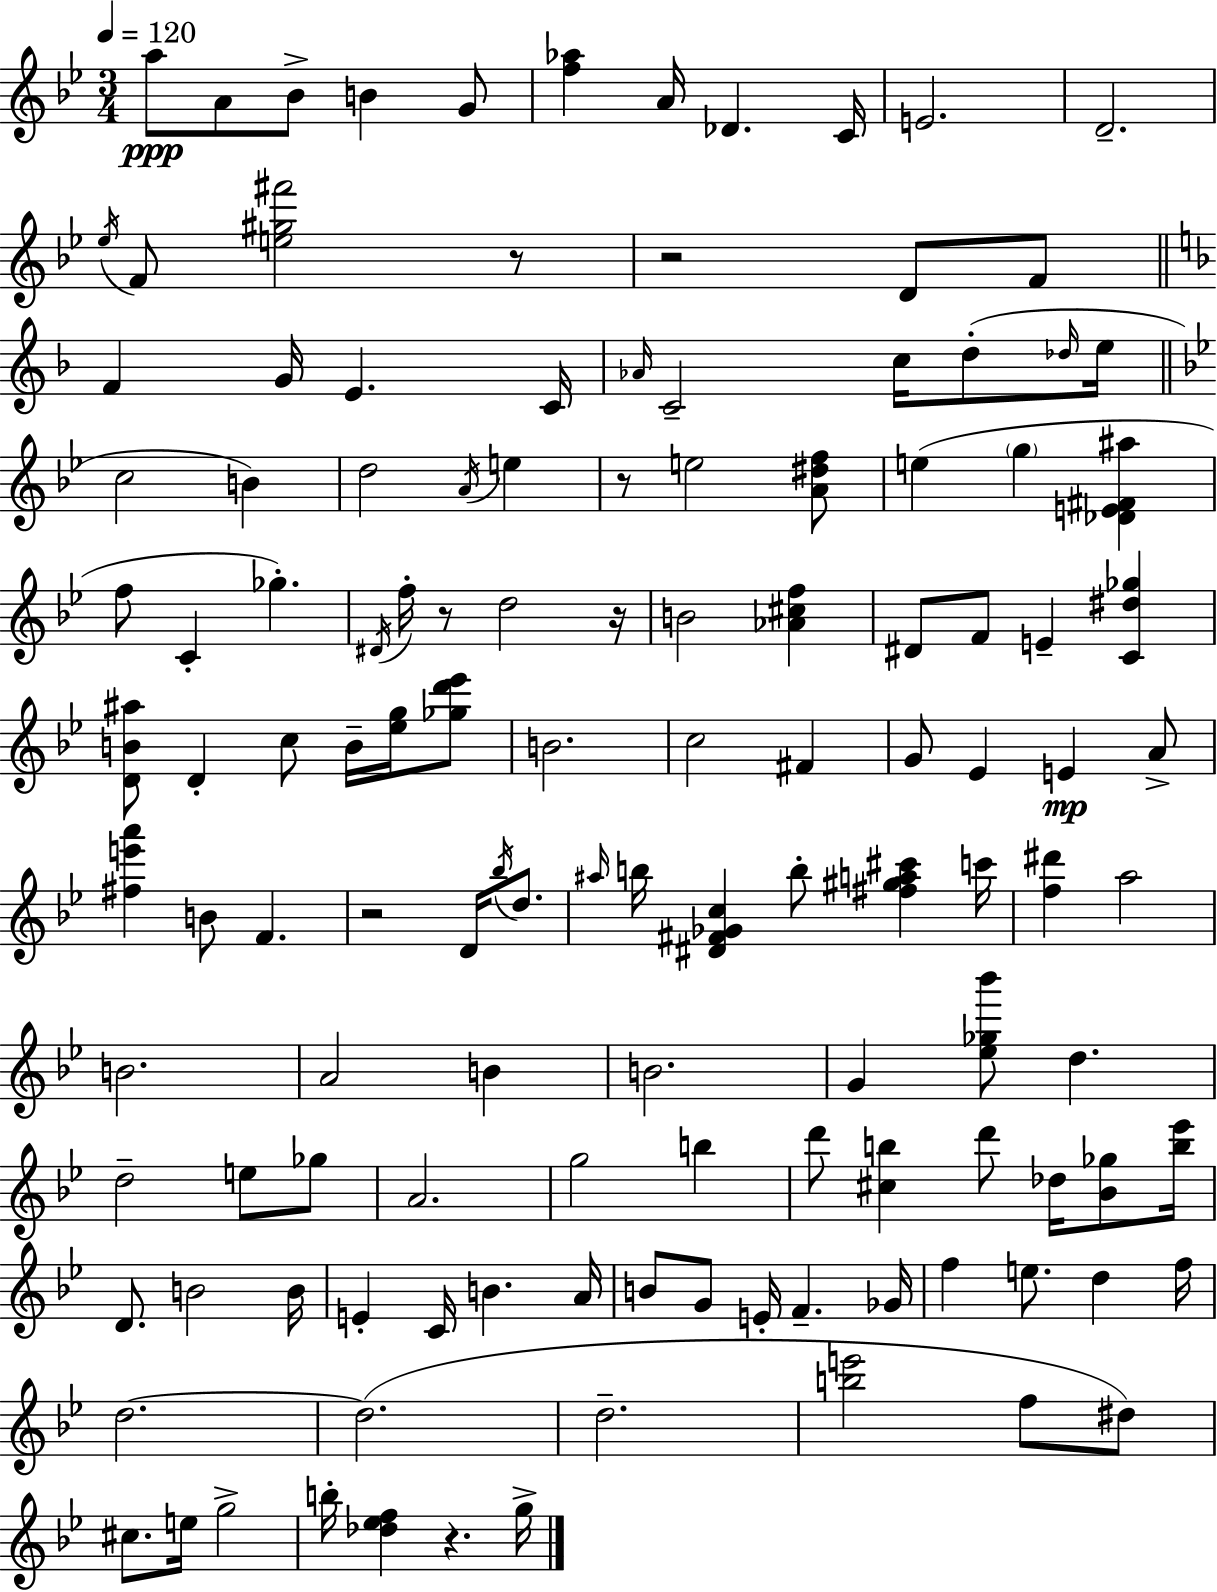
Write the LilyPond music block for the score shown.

{
  \clef treble
  \numericTimeSignature
  \time 3/4
  \key g \minor
  \tempo 4 = 120
  a''8\ppp a'8 bes'8-> b'4 g'8 | <f'' aes''>4 a'16 des'4. c'16 | e'2. | d'2.-- | \break \acciaccatura { ees''16 } f'8 <e'' gis'' fis'''>2 r8 | r2 d'8 f'8 | \bar "||" \break \key f \major f'4 g'16 e'4. c'16 | \grace { aes'16 } c'2-- c''16 d''8-.( \grace { des''16 } e''16 | \bar "||" \break \key bes \major c''2 b'4) | d''2 \acciaccatura { a'16 } e''4 | r8 e''2 <a' dis'' f''>8 | e''4( \parenthesize g''4 <des' e' fis' ais''>4 | \break f''8 c'4-. ges''4.-.) | \acciaccatura { dis'16 } f''16-. r8 d''2 r16 | b'2 <aes' cis'' f''>4 | dis'8 f'8 e'4-- <c' dis'' ges''>4 | \break <d' b' ais''>8 d'4-. c''8 b'16-- <ees'' g''>16 <ges'' d''' ees'''>8 | b'2. | c''2 fis'4 | g'8 ees'4 e'4\mp a'8-> | \break <fis'' e''' a'''>4 b'8 f'4. | r2 d'16 \acciaccatura { bes''16 } d''8. | \grace { ais''16 } b''16 <dis' fis' ges' c''>4 b''8-. <fis'' gis'' a'' cis'''>4 c'''16 | <f'' dis'''>4 a''2 | \break b'2. | a'2 b'4 | b'2. | g'4 <ees'' ges'' bes'''>8 d''4. | \break d''2-- e''8 ges''8 | a'2. | g''2 b''4 | d'''8 <cis'' b''>4 d'''8 des''16 <bes' ges''>8 <b'' ees'''>16 | \break d'8. b'2 b'16 | e'4-. c'16 b'4. a'16 | b'8 g'8 e'16-. f'4.-- ges'16 | f''4 e''8. d''4 f''16 | \break d''2.~ | d''2.( | d''2.-- | <b'' e'''>2 f''8 dis''8) | \break cis''8. e''16 g''2-> | b''16-. <des'' ees'' f''>4 r4. g''16-> | \bar "|."
}